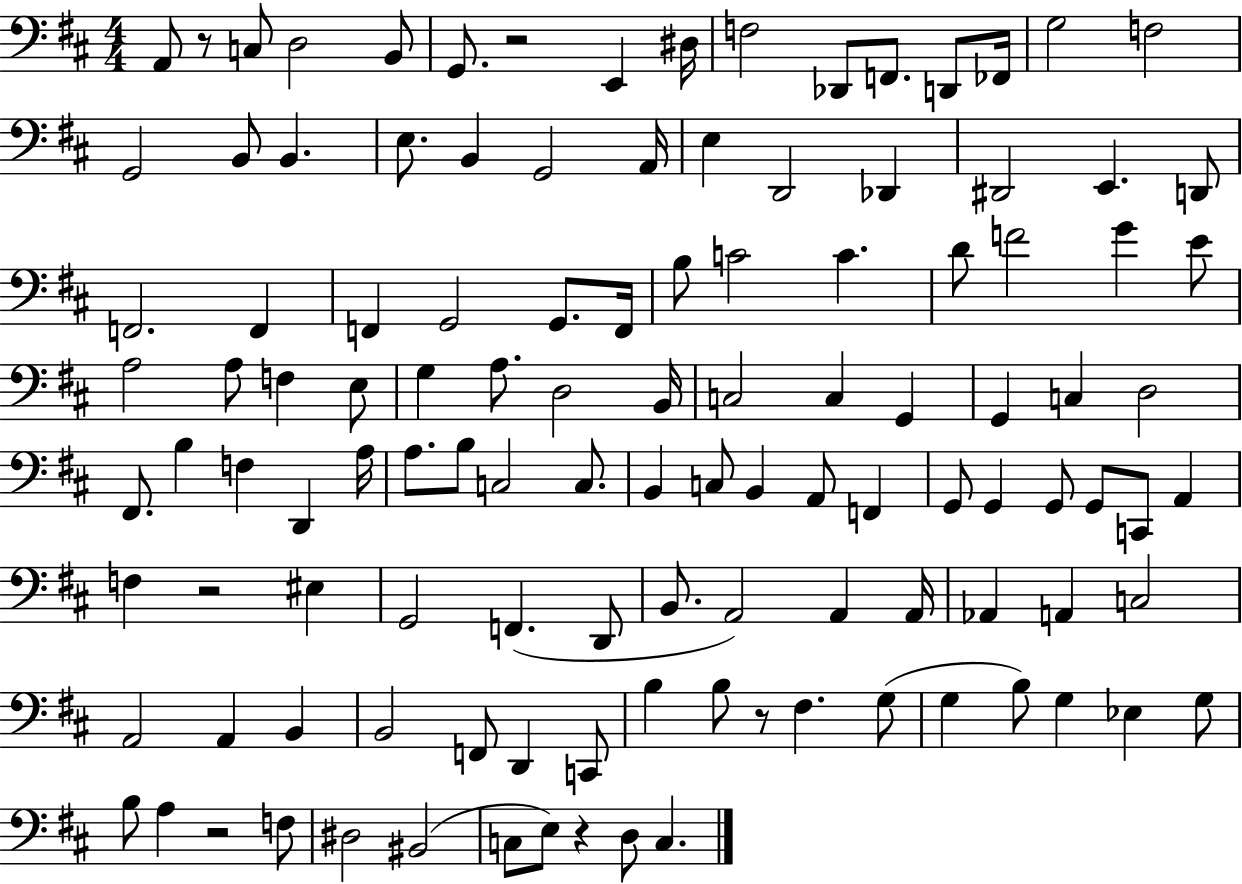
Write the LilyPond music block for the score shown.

{
  \clef bass
  \numericTimeSignature
  \time 4/4
  \key d \major
  a,8 r8 c8 d2 b,8 | g,8. r2 e,4 dis16 | f2 des,8 f,8. d,8 fes,16 | g2 f2 | \break g,2 b,8 b,4. | e8. b,4 g,2 a,16 | e4 d,2 des,4 | dis,2 e,4. d,8 | \break f,2. f,4 | f,4 g,2 g,8. f,16 | b8 c'2 c'4. | d'8 f'2 g'4 e'8 | \break a2 a8 f4 e8 | g4 a8. d2 b,16 | c2 c4 g,4 | g,4 c4 d2 | \break fis,8. b4 f4 d,4 a16 | a8. b8 c2 c8. | b,4 c8 b,4 a,8 f,4 | g,8 g,4 g,8 g,8 c,8 a,4 | \break f4 r2 eis4 | g,2 f,4.( d,8 | b,8. a,2) a,4 a,16 | aes,4 a,4 c2 | \break a,2 a,4 b,4 | b,2 f,8 d,4 c,8 | b4 b8 r8 fis4. g8( | g4 b8) g4 ees4 g8 | \break b8 a4 r2 f8 | dis2 bis,2( | c8 e8) r4 d8 c4. | \bar "|."
}